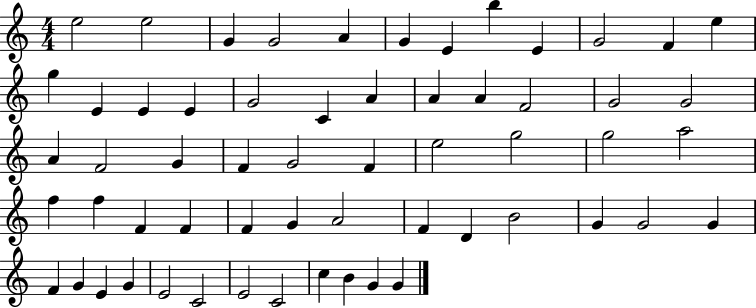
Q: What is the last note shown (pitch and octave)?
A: G4